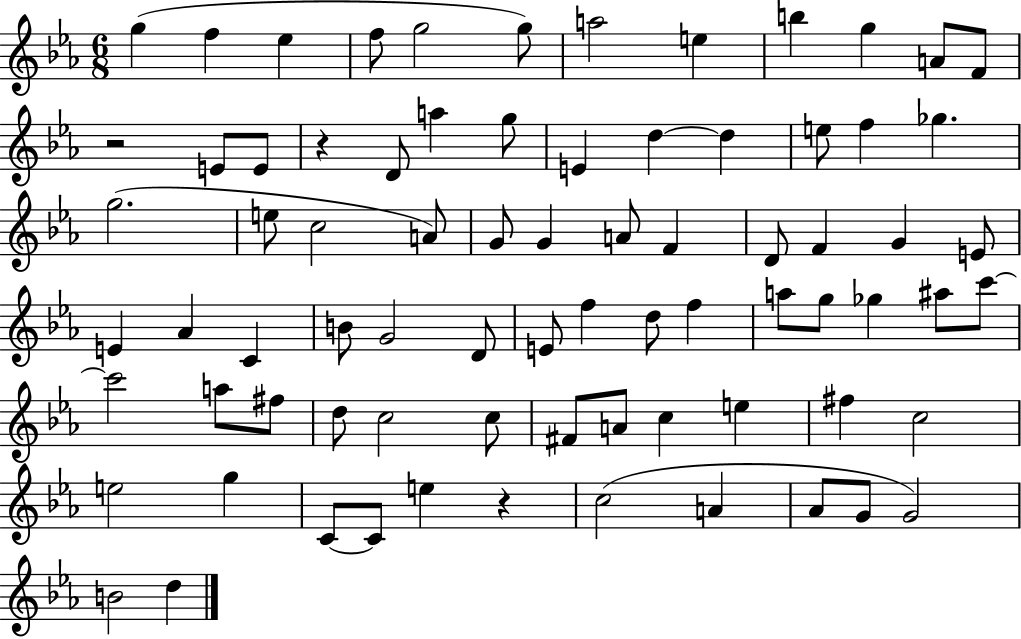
X:1
T:
M:6/8
L:1/8
K:Eb
(g2 f2 e2 | f g4 g) | =a4 =e2 | =b2 g2 =A F |
z4 =E =E | z2 D =a2 g | =E2 d2- d2 | =e f2 _g3 |
(g6 | =e c4 =A) | G G2 =A F2 | D F2 G2 =E |
=E2 A2 C2 | =B G4 D | =E f2 d f2 | =a g _g2 ^a c'- |
c'4 =a ^f | d c4 c | ^F =A c2 =e2 | ^f2 c4 |
=e4 g2 | C- C =e2 z2 | (c4 =A2 | A G G4) |
=B4 d2 |]